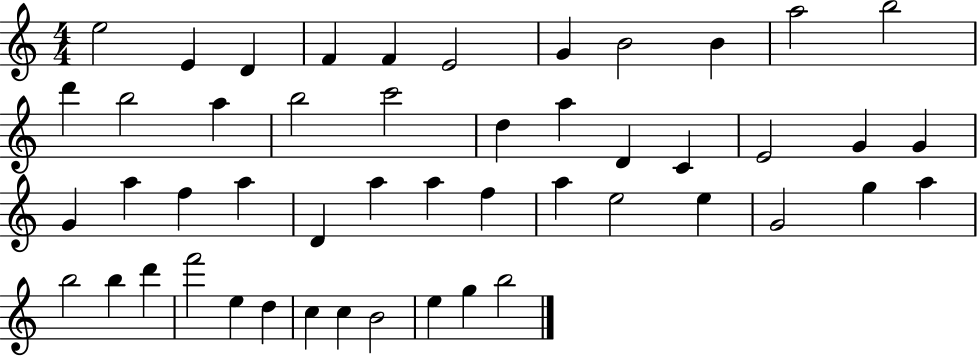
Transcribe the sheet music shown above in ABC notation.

X:1
T:
M:4/4
L:1/8
K:C
e4 E2 D2 | F2 F2 E4 | G2 B4 B2 | a4 b4 |
d'2 b4 a2 | b4 c'4 | d2 a2 D2 C2 | E4 G2 G2 |
G2 a2 f2 a2 | D2 a2 a2 f2 | a2 e4 e2 | G4 g2 a2 |
b4 b2 d'2 | f'4 e2 d2 | c2 c2 B4 | e2 g2 b4 |]